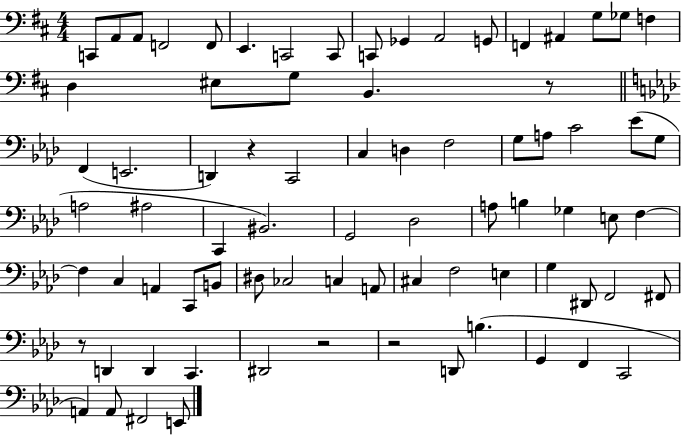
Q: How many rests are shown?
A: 5